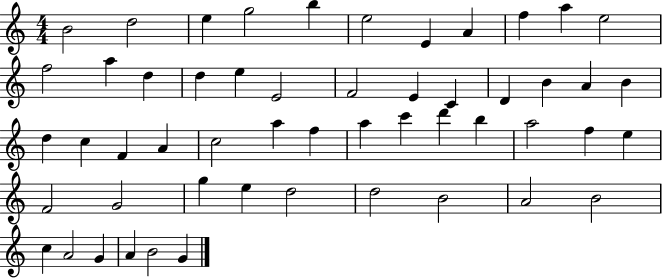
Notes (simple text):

B4/h D5/h E5/q G5/h B5/q E5/h E4/q A4/q F5/q A5/q E5/h F5/h A5/q D5/q D5/q E5/q E4/h F4/h E4/q C4/q D4/q B4/q A4/q B4/q D5/q C5/q F4/q A4/q C5/h A5/q F5/q A5/q C6/q D6/q B5/q A5/h F5/q E5/q F4/h G4/h G5/q E5/q D5/h D5/h B4/h A4/h B4/h C5/q A4/h G4/q A4/q B4/h G4/q